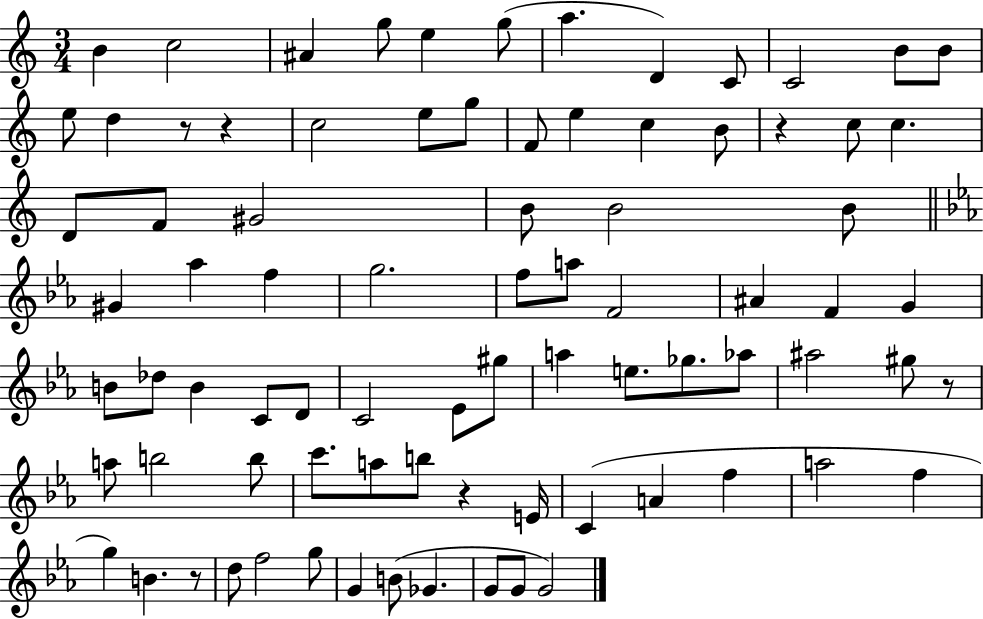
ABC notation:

X:1
T:
M:3/4
L:1/8
K:C
B2 c4 | ^A2 g e2 (g | a3 D2) C | C4 B B |
e d2 z z2 | c4 e g | F e2 c2 B | z2 c c3 |
D F ^G4 | B B4 B ||
K:Eb
^G2 a2 f2 | g6 | f =a F4 | ^A2 F2 G2 |
=B _d =B2 C =D | C4 E ^g | =a2 =e3/2 _g3/2 _a | ^a4 ^g z |
=a =b4 =b | c'3/2 =a =b z2 =E/2 | (C2 =A2 f2 | =a4 f2 |
g2) =B3 z | d f4 g | G2 (=B _G3 | G G G4) |]